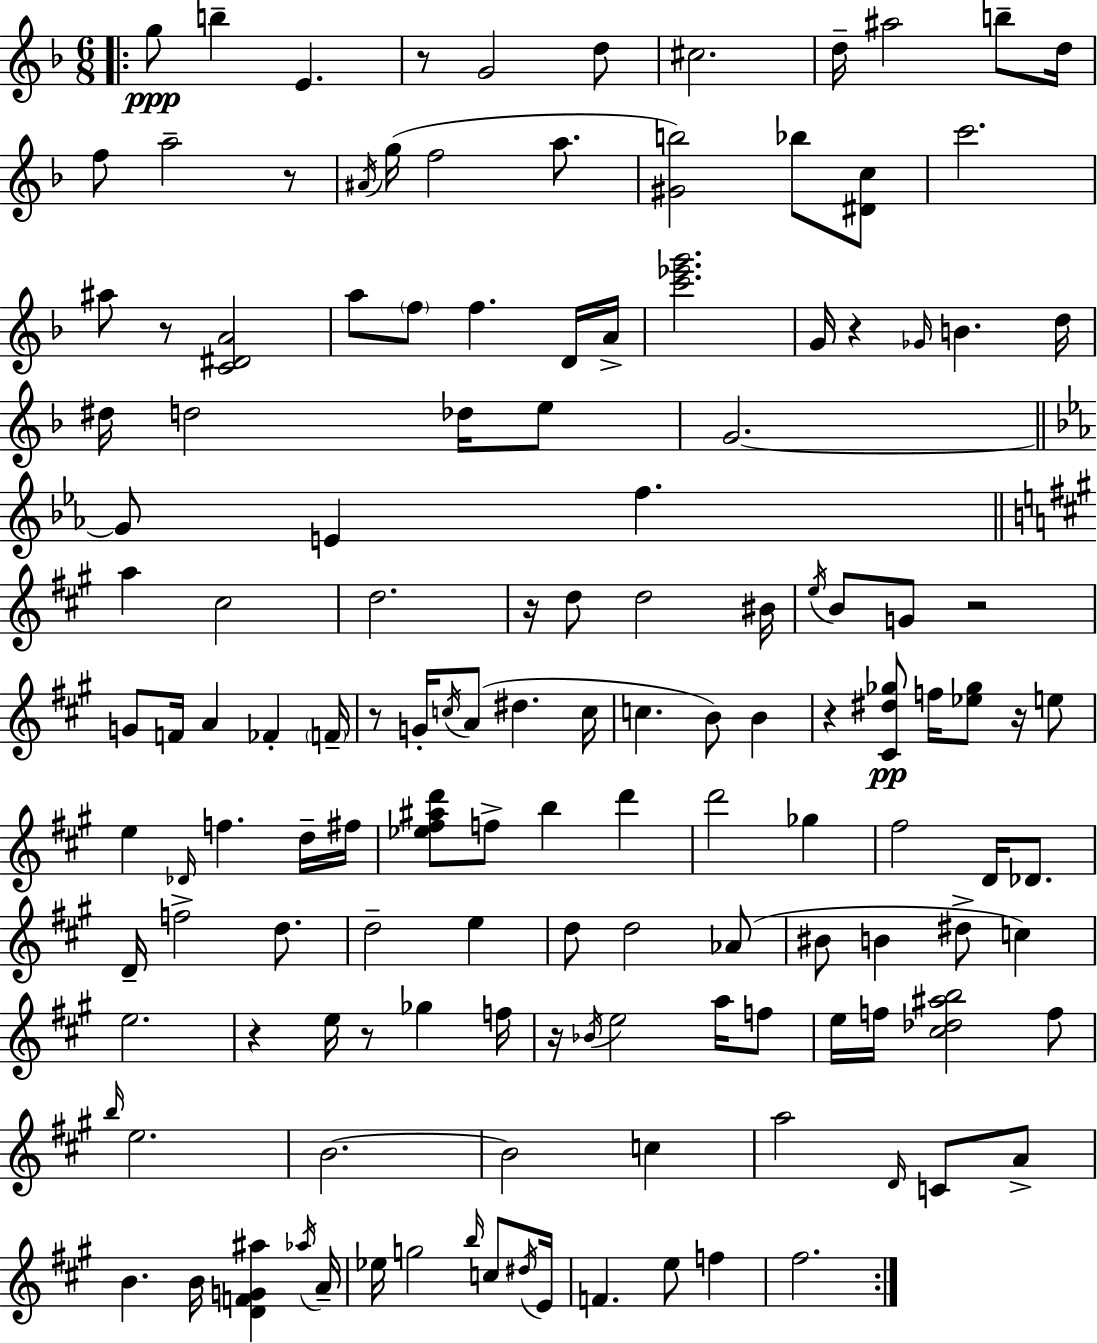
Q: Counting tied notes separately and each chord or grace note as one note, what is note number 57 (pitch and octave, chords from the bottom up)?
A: A4